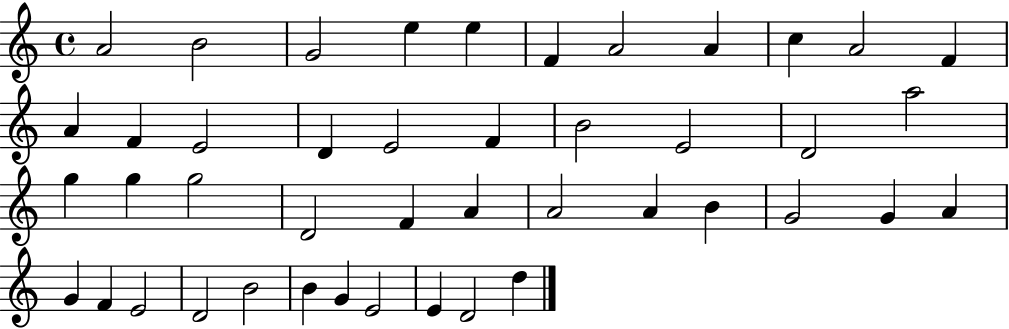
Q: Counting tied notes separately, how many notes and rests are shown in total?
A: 44